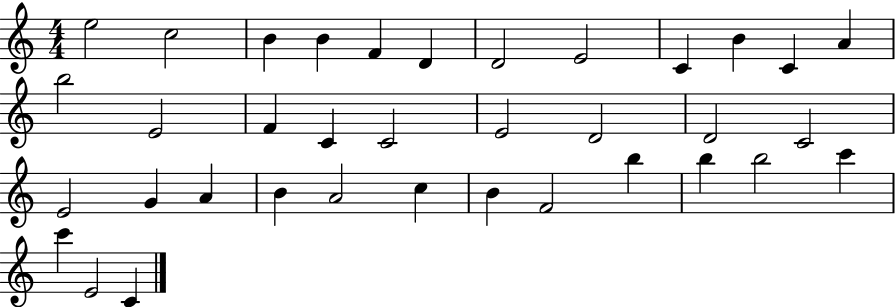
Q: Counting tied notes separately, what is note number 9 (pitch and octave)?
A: C4